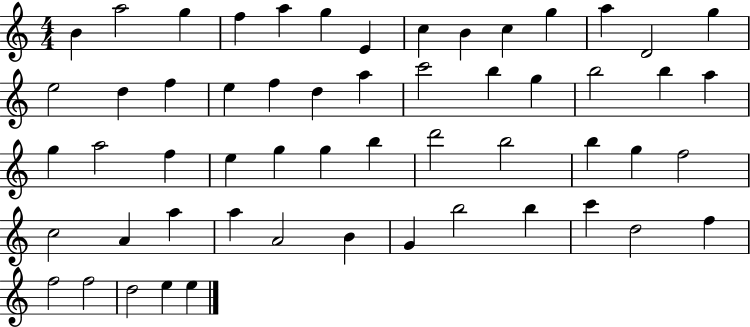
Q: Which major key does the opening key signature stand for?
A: C major